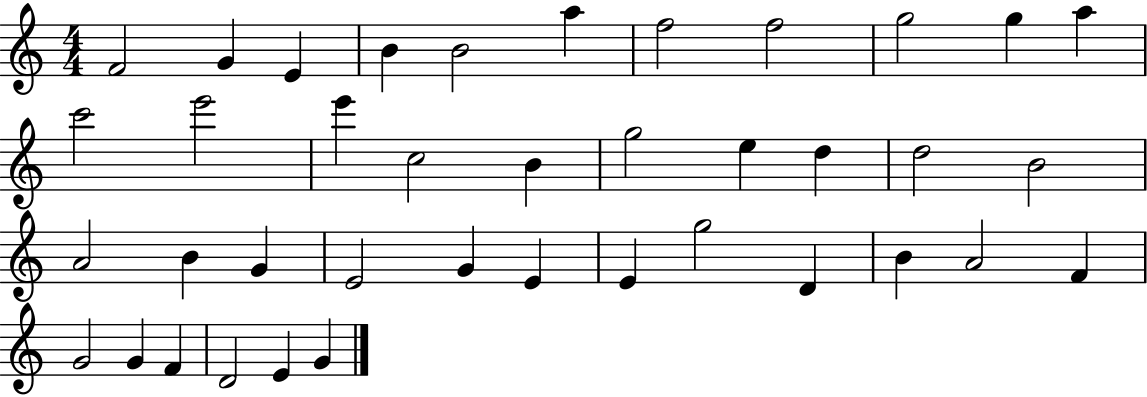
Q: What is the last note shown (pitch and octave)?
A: G4